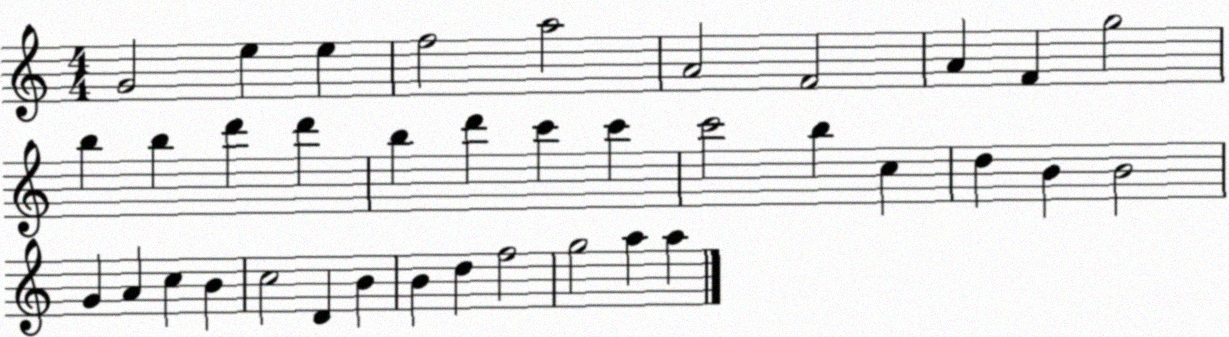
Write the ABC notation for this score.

X:1
T:
M:4/4
L:1/8
K:C
G4 e2 e2 | f4 a4 | A4 F4 | A2 F2 g4 |
b2 b2 d'2 d'2 | b2 d'2 c'2 c'2 | c'4 b2 c2 | d2 B2 B4 |
G2 A2 c2 B2 | c4 D2 B2 | B2 d2 f4 | g4 a2 a2 |]